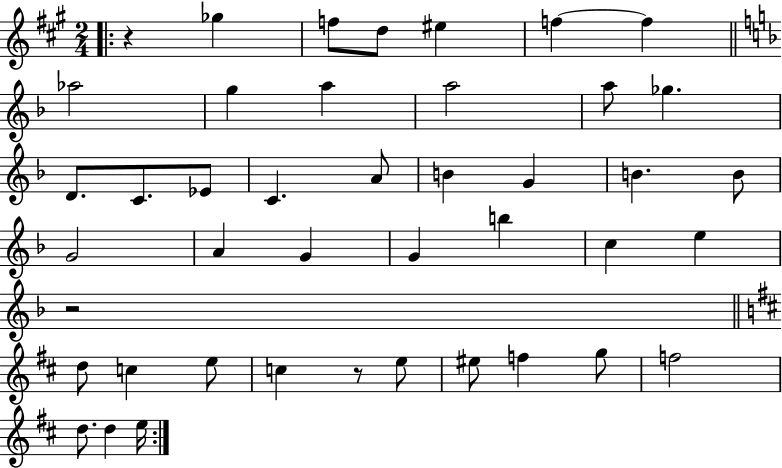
R/q Gb5/q F5/e D5/e E#5/q F5/q F5/q Ab5/h G5/q A5/q A5/h A5/e Gb5/q. D4/e. C4/e. Eb4/e C4/q. A4/e B4/q G4/q B4/q. B4/e G4/h A4/q G4/q G4/q B5/q C5/q E5/q R/h D5/e C5/q E5/e C5/q R/e E5/e E#5/e F5/q G5/e F5/h D5/e. D5/q E5/s